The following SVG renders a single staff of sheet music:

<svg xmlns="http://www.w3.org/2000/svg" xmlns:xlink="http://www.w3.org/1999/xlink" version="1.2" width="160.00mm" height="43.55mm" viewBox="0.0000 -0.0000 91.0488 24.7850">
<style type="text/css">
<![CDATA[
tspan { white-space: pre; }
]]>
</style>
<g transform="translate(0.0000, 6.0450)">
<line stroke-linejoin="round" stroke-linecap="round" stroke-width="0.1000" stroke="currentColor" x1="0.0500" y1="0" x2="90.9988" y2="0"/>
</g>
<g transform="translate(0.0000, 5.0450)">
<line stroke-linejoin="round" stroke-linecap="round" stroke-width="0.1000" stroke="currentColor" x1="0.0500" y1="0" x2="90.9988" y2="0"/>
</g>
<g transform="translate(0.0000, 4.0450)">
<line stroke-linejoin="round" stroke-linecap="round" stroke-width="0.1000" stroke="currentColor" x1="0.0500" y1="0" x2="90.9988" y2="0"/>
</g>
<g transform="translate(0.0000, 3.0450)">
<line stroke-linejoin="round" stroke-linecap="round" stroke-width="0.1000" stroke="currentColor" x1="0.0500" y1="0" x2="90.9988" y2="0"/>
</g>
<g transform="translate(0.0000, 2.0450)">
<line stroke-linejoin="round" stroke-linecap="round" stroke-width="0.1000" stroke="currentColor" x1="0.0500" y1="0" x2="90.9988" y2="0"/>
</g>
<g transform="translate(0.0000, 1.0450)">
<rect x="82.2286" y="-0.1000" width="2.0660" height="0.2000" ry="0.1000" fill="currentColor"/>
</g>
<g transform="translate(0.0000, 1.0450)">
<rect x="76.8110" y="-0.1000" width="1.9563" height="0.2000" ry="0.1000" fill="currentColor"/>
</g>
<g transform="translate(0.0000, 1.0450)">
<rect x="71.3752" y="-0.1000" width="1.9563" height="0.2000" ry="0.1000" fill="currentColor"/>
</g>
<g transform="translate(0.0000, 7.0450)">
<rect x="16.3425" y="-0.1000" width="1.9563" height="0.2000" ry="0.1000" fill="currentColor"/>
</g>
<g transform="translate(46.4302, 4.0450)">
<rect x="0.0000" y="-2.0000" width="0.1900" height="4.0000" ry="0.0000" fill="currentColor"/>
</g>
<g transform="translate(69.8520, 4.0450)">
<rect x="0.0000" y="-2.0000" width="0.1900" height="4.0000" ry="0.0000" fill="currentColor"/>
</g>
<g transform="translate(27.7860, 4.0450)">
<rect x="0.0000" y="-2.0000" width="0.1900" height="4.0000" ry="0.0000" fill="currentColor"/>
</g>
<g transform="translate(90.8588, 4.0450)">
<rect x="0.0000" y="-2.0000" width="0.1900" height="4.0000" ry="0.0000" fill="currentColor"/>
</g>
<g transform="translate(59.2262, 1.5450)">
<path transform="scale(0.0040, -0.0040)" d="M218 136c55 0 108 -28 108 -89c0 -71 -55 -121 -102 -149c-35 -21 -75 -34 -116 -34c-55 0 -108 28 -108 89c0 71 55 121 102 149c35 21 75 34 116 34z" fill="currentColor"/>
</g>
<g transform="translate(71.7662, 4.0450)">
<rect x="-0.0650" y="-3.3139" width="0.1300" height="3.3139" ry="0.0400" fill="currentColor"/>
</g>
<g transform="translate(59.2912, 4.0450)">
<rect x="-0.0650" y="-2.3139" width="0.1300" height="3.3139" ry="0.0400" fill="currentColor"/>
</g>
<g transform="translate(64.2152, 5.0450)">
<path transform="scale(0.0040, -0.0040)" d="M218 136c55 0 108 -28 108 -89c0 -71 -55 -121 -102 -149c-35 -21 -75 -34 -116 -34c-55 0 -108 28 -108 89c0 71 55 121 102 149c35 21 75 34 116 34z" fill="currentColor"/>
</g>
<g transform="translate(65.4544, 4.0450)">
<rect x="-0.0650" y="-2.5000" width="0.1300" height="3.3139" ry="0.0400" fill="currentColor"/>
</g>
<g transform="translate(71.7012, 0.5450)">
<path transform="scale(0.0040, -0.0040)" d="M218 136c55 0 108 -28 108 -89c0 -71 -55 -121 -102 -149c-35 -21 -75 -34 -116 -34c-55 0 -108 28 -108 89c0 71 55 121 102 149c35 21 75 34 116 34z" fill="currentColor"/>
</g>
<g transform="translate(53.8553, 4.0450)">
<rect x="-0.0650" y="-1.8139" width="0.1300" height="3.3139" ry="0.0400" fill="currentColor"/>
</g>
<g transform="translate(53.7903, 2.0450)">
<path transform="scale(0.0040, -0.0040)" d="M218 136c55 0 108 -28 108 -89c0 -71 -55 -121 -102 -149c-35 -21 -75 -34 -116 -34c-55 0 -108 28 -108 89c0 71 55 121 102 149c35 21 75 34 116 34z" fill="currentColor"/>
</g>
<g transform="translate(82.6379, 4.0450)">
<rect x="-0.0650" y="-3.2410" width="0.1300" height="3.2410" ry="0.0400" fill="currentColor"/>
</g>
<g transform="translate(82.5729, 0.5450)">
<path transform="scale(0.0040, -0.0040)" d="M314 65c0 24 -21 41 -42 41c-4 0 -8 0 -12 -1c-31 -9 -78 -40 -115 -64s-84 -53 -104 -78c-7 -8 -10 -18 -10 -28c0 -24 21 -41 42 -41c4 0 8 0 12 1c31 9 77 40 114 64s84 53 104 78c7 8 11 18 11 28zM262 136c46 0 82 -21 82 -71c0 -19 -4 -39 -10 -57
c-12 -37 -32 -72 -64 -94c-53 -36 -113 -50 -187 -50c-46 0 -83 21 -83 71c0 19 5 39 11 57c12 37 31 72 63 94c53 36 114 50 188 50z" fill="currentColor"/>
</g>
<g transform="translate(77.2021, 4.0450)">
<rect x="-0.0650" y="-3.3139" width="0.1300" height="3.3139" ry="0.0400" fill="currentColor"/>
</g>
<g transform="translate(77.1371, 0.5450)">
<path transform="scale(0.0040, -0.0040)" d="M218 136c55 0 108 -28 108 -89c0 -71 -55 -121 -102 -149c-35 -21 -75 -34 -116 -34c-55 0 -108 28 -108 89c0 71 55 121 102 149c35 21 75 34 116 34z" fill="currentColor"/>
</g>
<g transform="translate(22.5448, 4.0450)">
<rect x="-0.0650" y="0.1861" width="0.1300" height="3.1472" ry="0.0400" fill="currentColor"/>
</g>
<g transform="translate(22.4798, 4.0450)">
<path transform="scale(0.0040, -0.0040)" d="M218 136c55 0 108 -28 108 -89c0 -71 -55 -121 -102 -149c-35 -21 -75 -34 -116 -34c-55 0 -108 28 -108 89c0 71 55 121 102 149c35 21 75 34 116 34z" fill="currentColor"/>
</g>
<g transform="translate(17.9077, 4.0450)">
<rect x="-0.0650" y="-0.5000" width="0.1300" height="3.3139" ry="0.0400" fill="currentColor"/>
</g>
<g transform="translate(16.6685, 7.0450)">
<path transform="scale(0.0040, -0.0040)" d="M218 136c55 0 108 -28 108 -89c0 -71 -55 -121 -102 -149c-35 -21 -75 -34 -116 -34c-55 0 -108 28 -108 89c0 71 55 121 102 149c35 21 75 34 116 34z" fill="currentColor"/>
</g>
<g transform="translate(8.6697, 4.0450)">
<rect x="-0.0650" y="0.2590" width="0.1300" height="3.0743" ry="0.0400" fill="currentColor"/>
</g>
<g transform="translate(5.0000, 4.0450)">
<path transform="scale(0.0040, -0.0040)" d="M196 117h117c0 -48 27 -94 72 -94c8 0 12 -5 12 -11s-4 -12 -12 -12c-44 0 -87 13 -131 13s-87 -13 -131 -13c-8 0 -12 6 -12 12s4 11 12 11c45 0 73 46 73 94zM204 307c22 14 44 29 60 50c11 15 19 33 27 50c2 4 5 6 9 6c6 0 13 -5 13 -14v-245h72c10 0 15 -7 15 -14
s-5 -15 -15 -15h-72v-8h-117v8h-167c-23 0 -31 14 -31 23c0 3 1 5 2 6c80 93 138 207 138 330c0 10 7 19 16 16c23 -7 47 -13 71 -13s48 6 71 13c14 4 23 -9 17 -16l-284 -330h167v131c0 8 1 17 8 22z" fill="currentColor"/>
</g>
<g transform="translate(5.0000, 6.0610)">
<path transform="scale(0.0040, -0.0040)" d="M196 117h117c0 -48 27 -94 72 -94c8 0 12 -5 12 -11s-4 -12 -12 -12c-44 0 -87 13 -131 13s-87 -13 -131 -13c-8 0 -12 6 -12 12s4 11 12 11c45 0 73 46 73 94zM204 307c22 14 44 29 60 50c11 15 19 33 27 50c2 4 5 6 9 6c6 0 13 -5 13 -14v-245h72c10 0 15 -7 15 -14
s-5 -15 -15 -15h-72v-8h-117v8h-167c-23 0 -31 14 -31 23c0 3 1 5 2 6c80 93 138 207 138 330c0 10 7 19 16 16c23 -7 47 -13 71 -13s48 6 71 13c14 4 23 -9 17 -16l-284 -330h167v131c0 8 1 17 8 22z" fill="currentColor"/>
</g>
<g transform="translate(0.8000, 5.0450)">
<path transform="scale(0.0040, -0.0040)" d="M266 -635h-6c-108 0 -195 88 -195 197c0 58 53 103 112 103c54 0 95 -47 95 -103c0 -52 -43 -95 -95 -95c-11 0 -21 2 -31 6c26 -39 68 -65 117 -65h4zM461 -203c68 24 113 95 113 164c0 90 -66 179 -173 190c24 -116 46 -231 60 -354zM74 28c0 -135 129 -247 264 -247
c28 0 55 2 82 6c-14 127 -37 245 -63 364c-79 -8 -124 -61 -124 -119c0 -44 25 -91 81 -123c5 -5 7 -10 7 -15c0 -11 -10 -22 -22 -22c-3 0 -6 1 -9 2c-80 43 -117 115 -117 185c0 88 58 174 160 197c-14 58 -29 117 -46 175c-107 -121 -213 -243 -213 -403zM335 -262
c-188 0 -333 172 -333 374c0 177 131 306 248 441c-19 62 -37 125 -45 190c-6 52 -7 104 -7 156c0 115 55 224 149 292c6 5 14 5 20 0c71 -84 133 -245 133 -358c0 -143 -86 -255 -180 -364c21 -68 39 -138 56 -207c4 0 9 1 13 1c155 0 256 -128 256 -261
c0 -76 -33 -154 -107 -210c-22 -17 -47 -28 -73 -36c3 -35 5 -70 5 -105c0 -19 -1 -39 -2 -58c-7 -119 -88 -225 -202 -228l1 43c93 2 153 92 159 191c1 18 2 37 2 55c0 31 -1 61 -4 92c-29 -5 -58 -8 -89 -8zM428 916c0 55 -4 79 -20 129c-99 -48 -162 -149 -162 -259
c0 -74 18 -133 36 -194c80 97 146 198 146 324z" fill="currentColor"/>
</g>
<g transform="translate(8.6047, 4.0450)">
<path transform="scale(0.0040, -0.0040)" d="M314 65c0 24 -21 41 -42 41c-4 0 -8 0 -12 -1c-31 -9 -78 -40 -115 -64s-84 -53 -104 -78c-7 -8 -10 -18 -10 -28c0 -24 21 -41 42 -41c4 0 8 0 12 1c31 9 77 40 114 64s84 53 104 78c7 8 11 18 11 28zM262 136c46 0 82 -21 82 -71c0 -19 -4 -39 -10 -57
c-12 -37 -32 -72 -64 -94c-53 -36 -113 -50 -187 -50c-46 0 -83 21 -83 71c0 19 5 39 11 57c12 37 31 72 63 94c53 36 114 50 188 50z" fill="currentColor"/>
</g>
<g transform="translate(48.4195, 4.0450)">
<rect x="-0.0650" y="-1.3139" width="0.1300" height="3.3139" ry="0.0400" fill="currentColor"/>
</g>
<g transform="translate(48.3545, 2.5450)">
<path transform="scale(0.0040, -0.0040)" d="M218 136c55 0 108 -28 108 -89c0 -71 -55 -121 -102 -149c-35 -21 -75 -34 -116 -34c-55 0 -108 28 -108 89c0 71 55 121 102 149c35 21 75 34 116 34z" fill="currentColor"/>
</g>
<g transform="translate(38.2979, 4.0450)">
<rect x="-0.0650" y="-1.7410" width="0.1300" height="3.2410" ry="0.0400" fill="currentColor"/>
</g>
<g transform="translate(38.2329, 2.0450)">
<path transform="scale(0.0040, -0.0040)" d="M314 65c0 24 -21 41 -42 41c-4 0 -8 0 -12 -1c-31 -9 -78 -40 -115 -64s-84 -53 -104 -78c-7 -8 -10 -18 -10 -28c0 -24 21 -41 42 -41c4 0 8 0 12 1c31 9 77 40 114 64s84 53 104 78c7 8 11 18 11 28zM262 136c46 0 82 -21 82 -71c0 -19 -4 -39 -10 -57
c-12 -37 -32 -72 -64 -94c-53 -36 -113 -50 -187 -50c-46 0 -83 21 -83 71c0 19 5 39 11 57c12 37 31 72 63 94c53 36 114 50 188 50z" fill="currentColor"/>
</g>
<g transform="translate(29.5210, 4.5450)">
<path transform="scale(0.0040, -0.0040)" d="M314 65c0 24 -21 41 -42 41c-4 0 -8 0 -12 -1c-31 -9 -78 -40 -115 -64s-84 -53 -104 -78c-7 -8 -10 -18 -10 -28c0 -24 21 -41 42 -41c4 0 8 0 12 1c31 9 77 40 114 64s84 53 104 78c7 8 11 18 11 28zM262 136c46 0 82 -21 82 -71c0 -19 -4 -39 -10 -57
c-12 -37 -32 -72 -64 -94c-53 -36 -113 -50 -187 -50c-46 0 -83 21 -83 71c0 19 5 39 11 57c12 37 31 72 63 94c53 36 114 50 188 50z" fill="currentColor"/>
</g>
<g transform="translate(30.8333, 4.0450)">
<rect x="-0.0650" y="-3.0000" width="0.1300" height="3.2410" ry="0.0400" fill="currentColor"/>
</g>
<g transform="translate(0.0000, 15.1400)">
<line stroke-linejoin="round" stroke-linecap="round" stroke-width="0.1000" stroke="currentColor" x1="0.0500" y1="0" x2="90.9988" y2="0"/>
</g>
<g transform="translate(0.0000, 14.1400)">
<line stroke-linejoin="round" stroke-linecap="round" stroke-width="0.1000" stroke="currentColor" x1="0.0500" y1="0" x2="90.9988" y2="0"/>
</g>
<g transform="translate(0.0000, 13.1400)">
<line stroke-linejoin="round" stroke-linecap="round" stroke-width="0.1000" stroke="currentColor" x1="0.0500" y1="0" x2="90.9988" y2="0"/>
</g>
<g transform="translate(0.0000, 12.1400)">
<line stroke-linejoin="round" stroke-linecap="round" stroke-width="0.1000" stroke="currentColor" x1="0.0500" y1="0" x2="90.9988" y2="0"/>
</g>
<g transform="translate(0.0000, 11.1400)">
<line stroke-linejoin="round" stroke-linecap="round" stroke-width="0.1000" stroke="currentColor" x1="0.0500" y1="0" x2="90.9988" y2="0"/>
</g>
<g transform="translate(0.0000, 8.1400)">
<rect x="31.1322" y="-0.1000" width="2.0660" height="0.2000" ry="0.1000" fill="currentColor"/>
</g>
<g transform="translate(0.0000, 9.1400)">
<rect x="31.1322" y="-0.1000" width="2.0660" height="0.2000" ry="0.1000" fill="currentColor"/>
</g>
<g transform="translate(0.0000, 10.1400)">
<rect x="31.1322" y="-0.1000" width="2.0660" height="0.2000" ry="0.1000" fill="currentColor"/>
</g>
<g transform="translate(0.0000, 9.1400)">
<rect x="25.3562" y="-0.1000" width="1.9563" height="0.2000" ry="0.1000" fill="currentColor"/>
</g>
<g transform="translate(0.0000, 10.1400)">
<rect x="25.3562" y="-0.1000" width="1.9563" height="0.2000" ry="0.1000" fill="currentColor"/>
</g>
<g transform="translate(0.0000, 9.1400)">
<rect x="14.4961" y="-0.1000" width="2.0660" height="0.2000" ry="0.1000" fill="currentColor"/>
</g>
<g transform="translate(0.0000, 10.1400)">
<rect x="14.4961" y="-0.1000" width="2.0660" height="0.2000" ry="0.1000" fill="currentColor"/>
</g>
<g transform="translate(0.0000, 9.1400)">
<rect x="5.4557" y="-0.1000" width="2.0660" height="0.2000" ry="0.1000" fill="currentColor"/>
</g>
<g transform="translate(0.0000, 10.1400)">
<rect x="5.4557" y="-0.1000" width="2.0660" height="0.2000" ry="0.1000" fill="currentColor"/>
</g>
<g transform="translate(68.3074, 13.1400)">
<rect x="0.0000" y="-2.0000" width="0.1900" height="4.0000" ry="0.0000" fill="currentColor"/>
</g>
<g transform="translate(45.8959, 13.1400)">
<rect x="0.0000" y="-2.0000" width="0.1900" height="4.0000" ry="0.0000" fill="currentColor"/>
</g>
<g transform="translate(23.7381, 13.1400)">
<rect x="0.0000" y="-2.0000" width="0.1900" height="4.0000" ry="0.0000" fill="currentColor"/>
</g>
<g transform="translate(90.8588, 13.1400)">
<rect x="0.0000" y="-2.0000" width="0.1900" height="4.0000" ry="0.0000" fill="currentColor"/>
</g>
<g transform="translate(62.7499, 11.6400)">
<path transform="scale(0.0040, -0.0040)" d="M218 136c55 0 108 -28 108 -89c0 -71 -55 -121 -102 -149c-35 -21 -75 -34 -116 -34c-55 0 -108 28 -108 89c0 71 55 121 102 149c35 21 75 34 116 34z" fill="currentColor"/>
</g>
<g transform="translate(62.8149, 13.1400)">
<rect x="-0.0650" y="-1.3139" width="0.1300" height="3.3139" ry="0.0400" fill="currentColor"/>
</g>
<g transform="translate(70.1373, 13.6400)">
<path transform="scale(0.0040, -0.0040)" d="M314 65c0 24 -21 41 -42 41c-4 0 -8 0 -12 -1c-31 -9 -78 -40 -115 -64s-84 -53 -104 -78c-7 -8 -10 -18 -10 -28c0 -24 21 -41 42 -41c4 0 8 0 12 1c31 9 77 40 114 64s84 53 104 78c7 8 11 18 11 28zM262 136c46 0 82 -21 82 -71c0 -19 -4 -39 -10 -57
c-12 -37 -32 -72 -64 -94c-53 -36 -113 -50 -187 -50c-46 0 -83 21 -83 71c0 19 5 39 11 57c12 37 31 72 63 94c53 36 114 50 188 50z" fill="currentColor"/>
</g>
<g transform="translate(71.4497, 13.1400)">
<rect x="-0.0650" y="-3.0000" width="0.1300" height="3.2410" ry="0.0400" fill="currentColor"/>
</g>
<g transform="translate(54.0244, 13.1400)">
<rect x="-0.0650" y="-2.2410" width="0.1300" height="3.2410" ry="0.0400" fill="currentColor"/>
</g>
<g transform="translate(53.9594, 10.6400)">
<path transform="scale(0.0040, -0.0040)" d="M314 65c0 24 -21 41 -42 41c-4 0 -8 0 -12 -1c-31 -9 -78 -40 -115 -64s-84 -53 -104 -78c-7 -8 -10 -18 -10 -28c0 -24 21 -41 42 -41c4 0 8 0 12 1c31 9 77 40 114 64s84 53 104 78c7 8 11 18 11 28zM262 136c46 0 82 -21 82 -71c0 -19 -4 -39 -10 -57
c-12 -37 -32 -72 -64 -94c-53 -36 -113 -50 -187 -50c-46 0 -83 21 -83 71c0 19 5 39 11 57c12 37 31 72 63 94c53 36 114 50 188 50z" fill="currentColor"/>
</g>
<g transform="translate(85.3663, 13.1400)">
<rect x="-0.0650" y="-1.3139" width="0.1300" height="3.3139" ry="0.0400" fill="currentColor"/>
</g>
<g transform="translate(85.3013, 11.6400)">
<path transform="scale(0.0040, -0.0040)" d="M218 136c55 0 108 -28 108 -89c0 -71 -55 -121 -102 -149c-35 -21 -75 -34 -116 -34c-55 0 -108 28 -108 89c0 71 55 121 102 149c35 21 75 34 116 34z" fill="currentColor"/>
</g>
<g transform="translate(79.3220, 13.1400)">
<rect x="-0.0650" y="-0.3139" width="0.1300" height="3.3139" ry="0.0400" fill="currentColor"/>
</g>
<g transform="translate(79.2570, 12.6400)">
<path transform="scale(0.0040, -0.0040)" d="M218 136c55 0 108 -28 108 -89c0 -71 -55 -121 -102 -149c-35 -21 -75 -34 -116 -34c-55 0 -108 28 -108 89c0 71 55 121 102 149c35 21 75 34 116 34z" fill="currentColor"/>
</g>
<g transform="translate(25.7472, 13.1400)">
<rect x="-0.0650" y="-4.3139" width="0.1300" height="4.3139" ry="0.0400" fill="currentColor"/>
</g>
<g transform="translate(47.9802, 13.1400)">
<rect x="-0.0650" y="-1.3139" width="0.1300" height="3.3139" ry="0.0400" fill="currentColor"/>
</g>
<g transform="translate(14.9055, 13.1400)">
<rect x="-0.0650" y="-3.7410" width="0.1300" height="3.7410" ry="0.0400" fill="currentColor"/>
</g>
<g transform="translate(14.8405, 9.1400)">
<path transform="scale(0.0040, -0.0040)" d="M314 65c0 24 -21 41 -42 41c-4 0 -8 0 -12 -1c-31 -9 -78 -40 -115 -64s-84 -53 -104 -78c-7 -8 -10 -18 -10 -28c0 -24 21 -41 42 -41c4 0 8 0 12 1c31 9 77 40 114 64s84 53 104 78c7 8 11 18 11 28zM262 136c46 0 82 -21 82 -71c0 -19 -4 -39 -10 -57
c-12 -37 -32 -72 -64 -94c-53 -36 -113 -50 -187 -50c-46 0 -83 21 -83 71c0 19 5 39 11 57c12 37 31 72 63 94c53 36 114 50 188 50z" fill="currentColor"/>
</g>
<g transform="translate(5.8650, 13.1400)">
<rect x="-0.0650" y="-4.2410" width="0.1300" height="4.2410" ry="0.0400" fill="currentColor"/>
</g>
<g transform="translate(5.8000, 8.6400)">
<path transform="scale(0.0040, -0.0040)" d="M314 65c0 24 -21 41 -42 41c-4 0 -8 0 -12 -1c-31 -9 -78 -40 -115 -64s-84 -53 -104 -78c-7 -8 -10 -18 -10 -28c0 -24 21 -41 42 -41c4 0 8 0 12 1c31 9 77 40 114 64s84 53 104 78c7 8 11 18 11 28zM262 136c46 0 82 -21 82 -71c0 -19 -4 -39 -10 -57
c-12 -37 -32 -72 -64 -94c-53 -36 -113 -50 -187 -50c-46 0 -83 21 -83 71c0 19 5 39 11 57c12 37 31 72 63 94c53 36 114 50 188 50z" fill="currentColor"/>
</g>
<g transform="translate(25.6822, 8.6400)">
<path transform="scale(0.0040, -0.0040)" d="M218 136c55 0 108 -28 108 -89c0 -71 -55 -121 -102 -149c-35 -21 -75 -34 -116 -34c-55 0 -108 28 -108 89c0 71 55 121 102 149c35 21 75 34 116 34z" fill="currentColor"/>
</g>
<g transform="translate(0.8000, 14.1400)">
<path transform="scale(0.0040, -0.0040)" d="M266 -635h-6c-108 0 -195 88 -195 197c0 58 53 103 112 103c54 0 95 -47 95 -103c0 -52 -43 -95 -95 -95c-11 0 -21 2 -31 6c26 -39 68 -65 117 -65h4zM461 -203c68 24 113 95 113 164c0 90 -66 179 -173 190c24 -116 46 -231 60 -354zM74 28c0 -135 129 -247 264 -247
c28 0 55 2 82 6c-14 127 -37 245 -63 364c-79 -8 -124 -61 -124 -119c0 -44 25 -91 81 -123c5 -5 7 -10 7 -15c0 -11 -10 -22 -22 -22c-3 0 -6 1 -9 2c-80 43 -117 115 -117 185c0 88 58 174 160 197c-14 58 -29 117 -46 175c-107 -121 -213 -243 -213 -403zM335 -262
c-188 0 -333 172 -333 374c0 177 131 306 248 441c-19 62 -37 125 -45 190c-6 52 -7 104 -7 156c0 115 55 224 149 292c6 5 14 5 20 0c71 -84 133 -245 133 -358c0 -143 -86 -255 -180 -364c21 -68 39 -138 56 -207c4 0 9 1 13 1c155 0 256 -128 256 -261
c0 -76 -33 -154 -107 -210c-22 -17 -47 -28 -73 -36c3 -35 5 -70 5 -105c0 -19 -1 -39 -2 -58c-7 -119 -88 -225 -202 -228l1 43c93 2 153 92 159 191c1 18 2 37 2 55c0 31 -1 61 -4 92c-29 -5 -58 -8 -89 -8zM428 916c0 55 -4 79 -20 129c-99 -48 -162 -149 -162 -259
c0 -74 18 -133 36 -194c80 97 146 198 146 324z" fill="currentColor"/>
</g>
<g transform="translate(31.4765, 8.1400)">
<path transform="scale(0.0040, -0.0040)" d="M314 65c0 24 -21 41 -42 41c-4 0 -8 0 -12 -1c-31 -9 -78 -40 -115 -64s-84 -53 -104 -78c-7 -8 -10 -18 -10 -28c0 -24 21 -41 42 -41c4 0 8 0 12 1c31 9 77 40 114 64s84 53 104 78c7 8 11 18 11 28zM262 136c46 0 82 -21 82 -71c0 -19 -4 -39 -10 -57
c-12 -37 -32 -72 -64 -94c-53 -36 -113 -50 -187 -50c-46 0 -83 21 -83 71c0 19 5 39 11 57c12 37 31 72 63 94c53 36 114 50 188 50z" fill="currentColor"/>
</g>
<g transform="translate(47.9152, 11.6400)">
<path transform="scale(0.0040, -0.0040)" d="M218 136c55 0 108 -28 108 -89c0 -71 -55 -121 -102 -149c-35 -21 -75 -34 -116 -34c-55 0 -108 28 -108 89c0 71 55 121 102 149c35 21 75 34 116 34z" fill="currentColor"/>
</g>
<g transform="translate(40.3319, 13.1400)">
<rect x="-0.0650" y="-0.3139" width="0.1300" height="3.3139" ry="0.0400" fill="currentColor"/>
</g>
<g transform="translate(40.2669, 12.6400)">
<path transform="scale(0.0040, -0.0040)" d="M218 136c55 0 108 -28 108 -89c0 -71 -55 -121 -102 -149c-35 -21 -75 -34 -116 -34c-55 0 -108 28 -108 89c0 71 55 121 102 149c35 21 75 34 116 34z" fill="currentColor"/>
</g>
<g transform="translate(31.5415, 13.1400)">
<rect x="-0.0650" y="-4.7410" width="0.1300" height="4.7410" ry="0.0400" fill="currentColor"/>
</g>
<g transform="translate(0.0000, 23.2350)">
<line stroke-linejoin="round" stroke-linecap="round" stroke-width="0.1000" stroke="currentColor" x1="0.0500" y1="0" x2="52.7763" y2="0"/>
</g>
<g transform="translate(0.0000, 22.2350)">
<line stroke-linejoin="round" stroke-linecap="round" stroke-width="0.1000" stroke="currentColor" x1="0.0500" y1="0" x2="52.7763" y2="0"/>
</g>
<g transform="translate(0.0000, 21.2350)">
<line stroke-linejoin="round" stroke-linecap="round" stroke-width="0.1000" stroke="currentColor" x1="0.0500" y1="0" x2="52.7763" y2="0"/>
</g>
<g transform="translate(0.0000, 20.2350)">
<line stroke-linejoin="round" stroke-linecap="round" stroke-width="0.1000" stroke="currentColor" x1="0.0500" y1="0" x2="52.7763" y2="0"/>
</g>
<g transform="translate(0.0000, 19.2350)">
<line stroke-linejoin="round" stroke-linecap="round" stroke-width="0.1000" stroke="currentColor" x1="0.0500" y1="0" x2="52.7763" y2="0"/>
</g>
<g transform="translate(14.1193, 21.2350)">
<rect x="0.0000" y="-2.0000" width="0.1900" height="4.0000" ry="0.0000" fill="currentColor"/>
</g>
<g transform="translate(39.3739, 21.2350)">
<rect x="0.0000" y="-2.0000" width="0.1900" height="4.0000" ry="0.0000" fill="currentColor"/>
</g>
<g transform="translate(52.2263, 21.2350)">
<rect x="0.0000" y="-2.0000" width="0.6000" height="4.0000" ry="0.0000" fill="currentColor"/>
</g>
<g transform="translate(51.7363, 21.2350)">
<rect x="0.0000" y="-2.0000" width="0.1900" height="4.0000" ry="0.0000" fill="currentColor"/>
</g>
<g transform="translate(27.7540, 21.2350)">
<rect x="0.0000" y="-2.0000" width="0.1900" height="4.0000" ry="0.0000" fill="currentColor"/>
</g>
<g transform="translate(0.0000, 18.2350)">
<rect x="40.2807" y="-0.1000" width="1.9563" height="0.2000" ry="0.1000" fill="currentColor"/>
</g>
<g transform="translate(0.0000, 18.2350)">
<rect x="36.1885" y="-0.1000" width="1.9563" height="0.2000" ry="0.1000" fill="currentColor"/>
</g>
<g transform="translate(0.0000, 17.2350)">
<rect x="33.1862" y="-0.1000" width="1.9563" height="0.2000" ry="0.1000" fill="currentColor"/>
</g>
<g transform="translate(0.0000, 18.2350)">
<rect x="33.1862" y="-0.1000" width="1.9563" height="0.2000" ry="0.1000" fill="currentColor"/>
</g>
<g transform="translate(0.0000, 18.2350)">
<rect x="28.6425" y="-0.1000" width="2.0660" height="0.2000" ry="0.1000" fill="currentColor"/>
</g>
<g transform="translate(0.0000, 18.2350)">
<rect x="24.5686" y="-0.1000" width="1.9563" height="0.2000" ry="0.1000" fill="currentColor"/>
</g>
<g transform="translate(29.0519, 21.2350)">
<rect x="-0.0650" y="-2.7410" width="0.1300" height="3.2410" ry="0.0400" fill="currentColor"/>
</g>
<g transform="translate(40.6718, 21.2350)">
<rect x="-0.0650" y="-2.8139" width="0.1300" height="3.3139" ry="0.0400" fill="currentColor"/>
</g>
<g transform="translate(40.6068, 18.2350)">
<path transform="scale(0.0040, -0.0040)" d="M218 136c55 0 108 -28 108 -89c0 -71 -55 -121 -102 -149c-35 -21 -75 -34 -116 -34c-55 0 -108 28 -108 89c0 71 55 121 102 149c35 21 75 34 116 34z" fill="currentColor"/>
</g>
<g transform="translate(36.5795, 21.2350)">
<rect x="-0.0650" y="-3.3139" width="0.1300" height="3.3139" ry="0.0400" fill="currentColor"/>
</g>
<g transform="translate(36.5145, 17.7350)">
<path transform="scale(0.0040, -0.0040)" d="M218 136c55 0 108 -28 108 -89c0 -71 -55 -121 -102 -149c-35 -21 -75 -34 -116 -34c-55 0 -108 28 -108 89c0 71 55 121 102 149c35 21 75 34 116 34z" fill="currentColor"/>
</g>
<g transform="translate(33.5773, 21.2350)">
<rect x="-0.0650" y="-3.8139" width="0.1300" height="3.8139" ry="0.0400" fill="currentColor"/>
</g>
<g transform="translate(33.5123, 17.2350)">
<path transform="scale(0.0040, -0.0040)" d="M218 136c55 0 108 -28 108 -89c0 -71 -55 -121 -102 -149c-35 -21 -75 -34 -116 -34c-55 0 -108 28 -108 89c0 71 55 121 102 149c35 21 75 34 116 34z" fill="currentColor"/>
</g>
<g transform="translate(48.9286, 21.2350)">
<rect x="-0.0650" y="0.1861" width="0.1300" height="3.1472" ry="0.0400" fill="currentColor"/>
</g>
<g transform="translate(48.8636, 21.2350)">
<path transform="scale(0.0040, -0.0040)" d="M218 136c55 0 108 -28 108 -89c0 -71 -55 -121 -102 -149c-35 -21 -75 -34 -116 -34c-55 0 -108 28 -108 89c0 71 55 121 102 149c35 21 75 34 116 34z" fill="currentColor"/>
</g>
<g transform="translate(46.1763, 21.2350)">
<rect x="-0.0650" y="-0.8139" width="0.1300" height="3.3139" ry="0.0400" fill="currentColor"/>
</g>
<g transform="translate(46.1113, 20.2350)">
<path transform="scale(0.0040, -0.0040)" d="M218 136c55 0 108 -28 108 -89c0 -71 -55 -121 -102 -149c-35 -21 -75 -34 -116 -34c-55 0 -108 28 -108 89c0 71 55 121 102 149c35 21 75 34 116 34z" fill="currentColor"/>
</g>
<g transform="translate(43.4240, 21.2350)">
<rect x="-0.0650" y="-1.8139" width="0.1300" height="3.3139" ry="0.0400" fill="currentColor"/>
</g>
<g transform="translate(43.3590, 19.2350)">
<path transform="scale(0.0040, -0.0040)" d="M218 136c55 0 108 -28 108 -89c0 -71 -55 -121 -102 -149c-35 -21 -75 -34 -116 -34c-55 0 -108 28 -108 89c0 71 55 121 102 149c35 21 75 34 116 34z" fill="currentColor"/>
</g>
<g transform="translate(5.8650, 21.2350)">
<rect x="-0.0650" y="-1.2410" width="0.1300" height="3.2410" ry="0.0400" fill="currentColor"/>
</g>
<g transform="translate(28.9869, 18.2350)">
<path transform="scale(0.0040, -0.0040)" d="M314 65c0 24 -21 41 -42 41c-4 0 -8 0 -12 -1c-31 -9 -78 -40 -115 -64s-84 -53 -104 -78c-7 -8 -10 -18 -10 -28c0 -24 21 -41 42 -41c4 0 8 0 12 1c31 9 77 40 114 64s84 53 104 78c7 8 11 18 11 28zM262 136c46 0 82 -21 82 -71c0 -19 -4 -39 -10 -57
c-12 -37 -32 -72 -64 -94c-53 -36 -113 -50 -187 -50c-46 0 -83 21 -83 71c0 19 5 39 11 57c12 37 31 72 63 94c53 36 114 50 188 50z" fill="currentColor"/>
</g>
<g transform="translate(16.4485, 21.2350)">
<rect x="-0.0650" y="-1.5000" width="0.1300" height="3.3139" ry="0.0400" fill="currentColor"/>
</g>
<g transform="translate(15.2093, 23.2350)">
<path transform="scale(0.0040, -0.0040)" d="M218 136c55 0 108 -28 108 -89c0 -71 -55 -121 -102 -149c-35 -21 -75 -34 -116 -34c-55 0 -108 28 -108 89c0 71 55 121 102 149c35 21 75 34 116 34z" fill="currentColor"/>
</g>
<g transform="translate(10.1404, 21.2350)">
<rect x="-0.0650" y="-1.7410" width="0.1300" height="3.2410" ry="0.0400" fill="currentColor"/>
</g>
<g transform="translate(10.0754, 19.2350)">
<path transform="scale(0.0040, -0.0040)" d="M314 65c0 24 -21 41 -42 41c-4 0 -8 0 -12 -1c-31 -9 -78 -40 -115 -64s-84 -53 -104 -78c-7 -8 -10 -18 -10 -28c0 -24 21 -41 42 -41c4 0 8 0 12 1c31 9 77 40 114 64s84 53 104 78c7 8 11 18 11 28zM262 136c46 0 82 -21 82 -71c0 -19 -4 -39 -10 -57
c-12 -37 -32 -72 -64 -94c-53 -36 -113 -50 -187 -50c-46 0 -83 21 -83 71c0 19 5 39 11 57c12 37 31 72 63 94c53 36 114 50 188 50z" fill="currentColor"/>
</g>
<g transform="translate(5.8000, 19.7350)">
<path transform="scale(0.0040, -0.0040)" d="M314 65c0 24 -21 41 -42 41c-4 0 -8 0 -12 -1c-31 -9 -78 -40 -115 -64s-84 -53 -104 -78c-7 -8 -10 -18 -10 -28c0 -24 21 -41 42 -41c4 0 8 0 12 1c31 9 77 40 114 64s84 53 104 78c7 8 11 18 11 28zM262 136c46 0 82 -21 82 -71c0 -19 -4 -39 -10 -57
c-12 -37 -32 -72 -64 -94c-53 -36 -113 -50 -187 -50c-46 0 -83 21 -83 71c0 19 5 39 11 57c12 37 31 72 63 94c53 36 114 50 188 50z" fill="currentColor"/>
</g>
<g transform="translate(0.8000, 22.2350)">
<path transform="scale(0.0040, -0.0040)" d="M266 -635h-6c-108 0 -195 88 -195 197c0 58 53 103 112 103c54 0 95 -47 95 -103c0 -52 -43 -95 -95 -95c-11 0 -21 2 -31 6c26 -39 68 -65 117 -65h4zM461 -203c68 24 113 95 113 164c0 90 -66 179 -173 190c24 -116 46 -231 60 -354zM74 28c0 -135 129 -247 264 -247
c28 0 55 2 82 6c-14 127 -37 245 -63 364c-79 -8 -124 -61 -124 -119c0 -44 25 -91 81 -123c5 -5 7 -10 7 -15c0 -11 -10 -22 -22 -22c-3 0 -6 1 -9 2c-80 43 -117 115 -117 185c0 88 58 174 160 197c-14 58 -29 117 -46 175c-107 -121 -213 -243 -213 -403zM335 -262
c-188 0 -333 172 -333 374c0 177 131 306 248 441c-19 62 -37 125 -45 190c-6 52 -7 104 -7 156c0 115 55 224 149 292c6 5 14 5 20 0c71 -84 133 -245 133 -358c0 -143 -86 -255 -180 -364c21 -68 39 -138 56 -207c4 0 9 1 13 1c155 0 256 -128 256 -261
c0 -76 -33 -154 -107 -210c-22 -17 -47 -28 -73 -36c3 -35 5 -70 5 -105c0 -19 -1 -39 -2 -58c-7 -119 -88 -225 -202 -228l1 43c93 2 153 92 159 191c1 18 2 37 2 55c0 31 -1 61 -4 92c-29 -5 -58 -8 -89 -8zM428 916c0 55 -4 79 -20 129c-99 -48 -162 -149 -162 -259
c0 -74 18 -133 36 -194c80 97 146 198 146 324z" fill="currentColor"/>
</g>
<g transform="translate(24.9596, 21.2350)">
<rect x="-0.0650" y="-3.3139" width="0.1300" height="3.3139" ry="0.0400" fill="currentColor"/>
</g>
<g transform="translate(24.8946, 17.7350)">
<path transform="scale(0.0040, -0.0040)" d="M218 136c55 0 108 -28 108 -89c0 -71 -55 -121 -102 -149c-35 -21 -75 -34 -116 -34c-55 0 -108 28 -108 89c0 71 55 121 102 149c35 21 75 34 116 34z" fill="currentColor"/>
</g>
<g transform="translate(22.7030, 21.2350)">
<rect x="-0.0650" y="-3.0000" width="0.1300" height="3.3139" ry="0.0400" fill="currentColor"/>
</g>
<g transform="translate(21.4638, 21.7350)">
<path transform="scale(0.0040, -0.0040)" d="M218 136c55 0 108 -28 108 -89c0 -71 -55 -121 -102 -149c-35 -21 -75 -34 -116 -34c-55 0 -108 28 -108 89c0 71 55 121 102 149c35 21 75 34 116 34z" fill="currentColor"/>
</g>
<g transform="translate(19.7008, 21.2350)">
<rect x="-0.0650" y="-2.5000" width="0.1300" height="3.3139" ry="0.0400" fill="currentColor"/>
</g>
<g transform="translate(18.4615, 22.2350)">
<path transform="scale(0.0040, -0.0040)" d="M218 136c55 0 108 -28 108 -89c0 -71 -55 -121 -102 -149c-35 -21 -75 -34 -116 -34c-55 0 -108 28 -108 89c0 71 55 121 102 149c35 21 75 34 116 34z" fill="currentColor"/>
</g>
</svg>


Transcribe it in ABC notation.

X:1
T:
M:4/4
L:1/8
K:C
B4 C2 B2 | A4 f4 | e2 f2 g2 G2 | b2 b2 b4 |
d'4 c'4 | d'2 e'4 c2 | e2 g4 e2 | A4 c2 e2 |
e4 f4 | E2 G2 A2 b2 | a4 c'2 b2 | a2 f2 d2 B2 |]